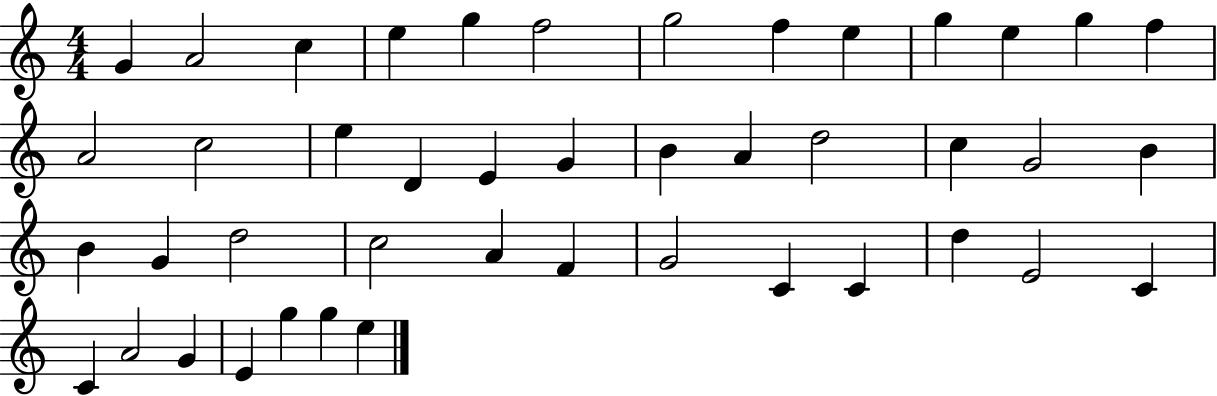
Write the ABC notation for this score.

X:1
T:
M:4/4
L:1/8
K:C
G2 A4 c2 | e2 g2 f4 | g4 f2 e2 | g2 e2 g2 f2 |
A4 c4 | e2 D2 E2 G2 | B2 A2 d4 | c2 G4 B2 |
B2 G2 d4 | c4 A2 F2 | G4 C2 C2 | d2 E4 C2 |
C2 A4 G2 | E2 g2 g2 e2 |]